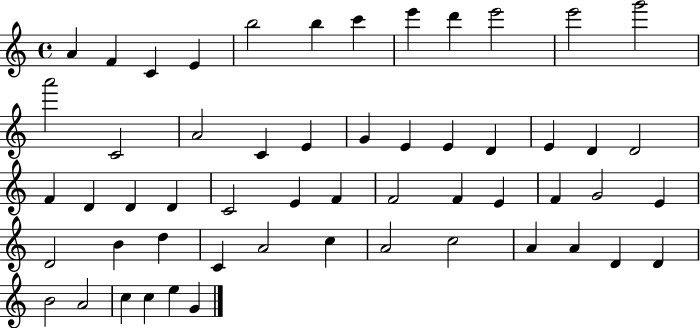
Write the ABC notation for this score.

X:1
T:
M:C
L:1/8
K:C
A2 F2 C2 E2 | b4 b2 c'2 | e'2 d'2 e'4 | e'4 g'4 |
a'4 C4 | A4 C2 E2 | G2 E2 E2 D2 | E2 D2 D4 |
F2 D2 D2 D2 | C4 E2 F2 | F4 F2 E2 | F2 G4 E2 |
D4 B2 d2 | C2 A4 c2 | A4 c4 | A2 A2 D2 D2 |
B4 A4 | c2 c2 e2 G2 |]